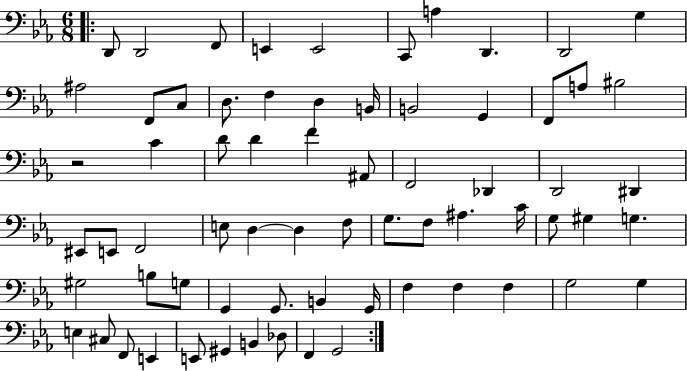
D2/e D2/h F2/e E2/q E2/h C2/e A3/q D2/q. D2/h G3/q A#3/h F2/e C3/e D3/e. F3/q D3/q B2/s B2/h G2/q F2/e A3/e B#3/h R/h C4/q D4/e D4/q F4/q A#2/e F2/h Db2/q D2/h D#2/q E#2/e E2/e F2/h E3/e D3/q D3/q F3/e G3/e. F3/e A#3/q. C4/s G3/e G#3/q G3/q. G#3/h B3/e G3/e G2/q G2/e. B2/q G2/s F3/q F3/q F3/q G3/h G3/q E3/q C#3/e F2/e E2/q E2/e G#2/q B2/q Db3/e F2/q G2/h